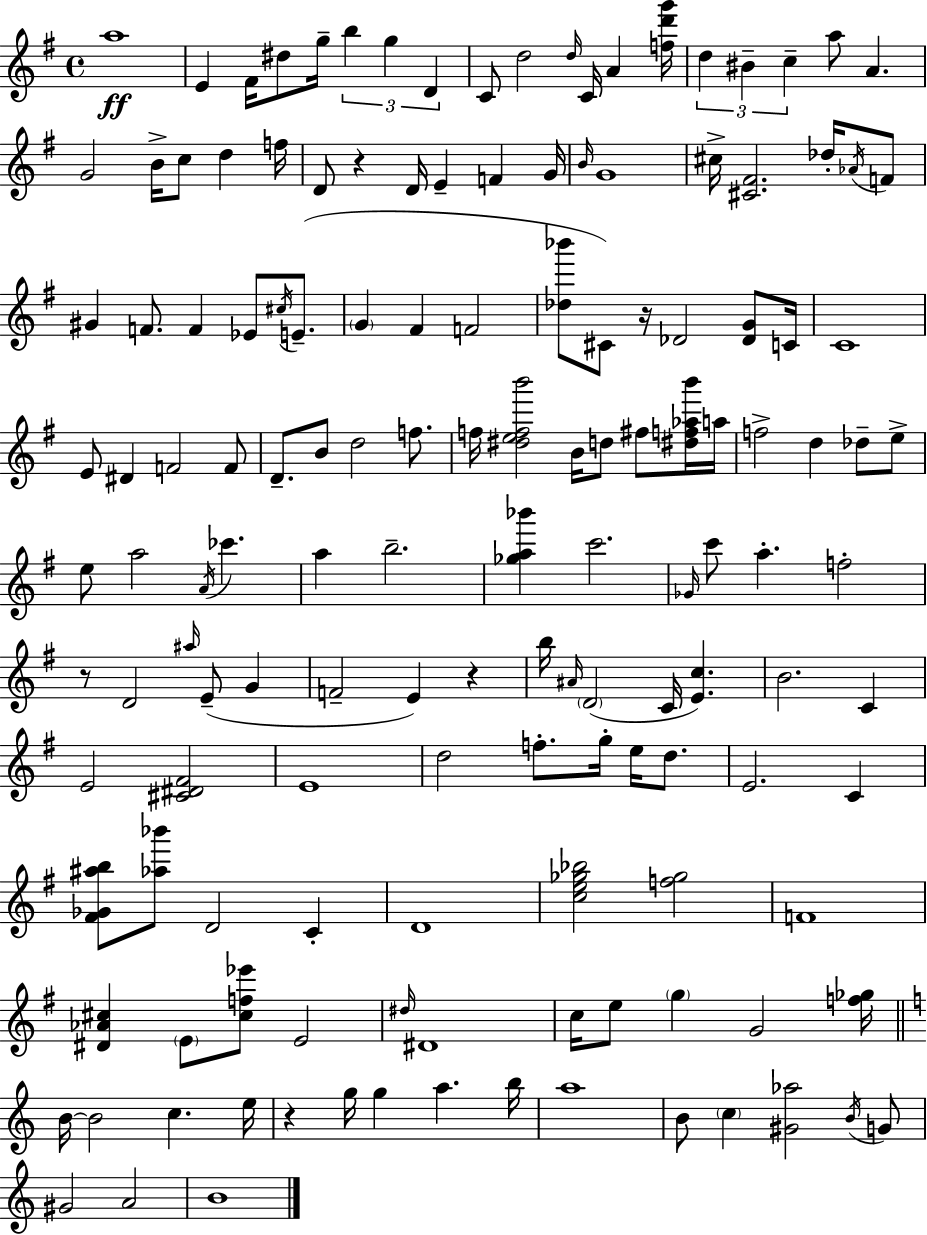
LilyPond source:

{
  \clef treble
  \time 4/4
  \defaultTimeSignature
  \key g \major
  a''1\ff | e'4 fis'16 dis''8 g''16-- \tuplet 3/2 { b''4 g''4 d'4 } | c'8 d''2 \grace { d''16 } c'16 a'4 <f'' d''' g'''>16 | \tuplet 3/2 { d''4 bis'4-- c''4-- } a''8 a'4. | \break g'2 b'16-> c''8 d''4 f''16 | d'8 r4 d'16 e'4-- f'4 g'16 | \grace { b'16 } g'1 | cis''16-> <cis' fis'>2. des''16-. \acciaccatura { aes'16 } f'8 | \break gis'4 f'8. f'4 ees'8 \acciaccatura { cis''16 } e'8.--( | \parenthesize g'4 fis'4 f'2 | <des'' bes'''>8 cis'8) r16 des'2 <des' g'>8 c'16 | c'1 | \break e'8 dis'4 f'2 f'8 | d'8.-- b'8 d''2 f''8. | f''16 <dis'' e'' f'' b'''>2 b'16 d''8 fis''8 <dis'' f'' aes'' b'''>16 a''16 | f''2-> d''4 des''8-- e''8-> | \break e''8 a''2 \acciaccatura { a'16 } ces'''4. | a''4 b''2.-- | <ges'' a'' bes'''>4 c'''2. | \grace { ges'16 } c'''8 a''4.-. f''2-. | \break r8 d'2 \grace { ais''16 } e'8--( g'4 | f'2-- e'4) r4 | b''16 \grace { ais'16 } \parenthesize d'2( c'16 <e' c''>4.) | b'2. c'4 | \break e'2 <cis' dis' fis'>2 | e'1 | d''2 f''8.-. g''16-. e''16 d''8. | e'2. c'4 | \break <fis' ges' ais'' b''>8 <aes'' bes'''>8 d'2 c'4-. | d'1 | <c'' e'' ges'' bes''>2 <f'' ges''>2 | f'1 | \break <dis' aes' cis''>4 \parenthesize e'8 <cis'' f'' ees'''>8 e'2 | \grace { dis''16 } dis'1 | c''16 e''8 \parenthesize g''4 g'2 <f'' ges''>16 | \bar "||" \break \key c \major b'16~ b'2 c''4. e''16 | r4 g''16 g''4 a''4. b''16 | a''1 | b'8 \parenthesize c''4 <gis' aes''>2 \acciaccatura { b'16 } g'8 | \break gis'2 a'2 | b'1 | \bar "|."
}